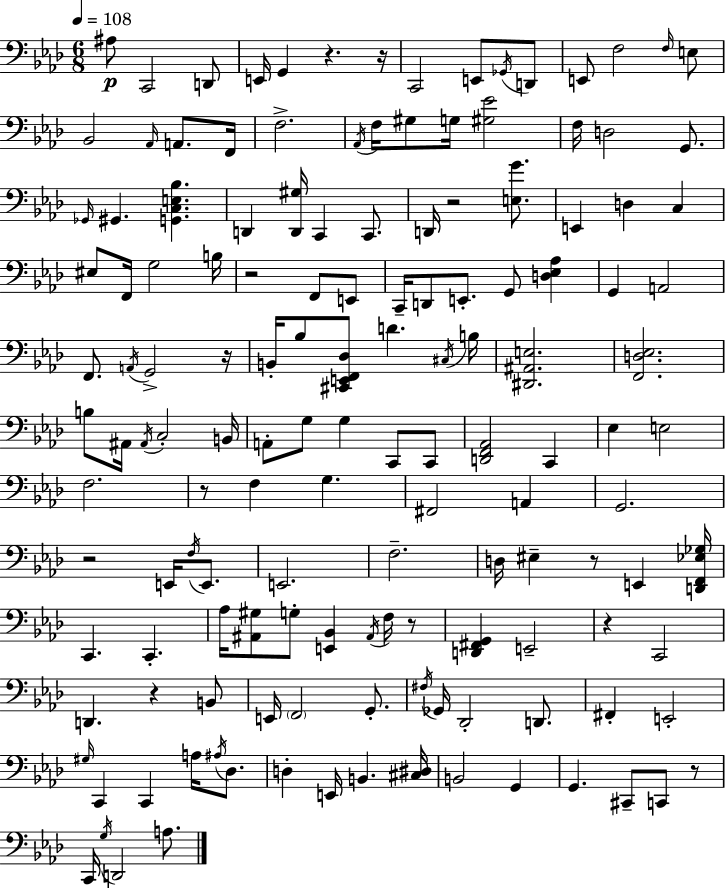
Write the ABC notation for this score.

X:1
T:
M:6/8
L:1/8
Q:1/4=108
K:Fm clef=bass
!p!^A, C,,4 =D,, | =E,,/2 G,,2 z3 z/2 | C,,4 =E,, {/_G,,/2} =D,, | =E,, F,4 {F,/2} =E, |
B,,4 {A,,/2} =A,,3/2 F,,/2 | !accent!F,6 | {/A,,/2} F,/2 ^G, =G,/2 [^G,E]4 | F,/2 =D,4 G,,3/2 |
{_G,,/2} ^G,,3 [=G,,C,=E,B,]3 | =D,,2 [=D,,^G,]/2 C,,2 C,,3/2 | =D,,/2 z4 [=E,G]3/2 | =E,,2 =D,2 C,2 |
^E, F,,/2 G,4 =B,/2 | z4 F,, =E,, | !tenuto!C,,/2 =D,, .=E,,3/2 G,, [=D,_E,A,]2 | G,,2 =A,,4 |
F,,3/2 {/=A,,/2} !accent!G,,4 z/2 | .=B,,/2 _B, [^C,,=E,,F,,D,] =D3 {/^C,/2} =B,/2 | [^D,,^A,,=E,]6 | [F,,=D,E,]6 |
=B, ^A,,/2 {/^A,,/2} .C,4 =B,,/2 | .=A,, G, G,2 C,, C,, | [=D,,F,,A,,]4 C,,2 | E,2 =E,4 |
F,6 | z F,2 G,3 | ^F,,4 =A,,2 | G,,6 |
z4 =E,,/2 {/F,/2} =E,,3/2 | =E,,6 | !tenuto!F,6 | =D,/2 !tenuto!^E,2 z =E,,2 [=D,,F,,_E,_G,]/2 |
C,,3 .C,,3 | A,/2 [^A,,^G,] .=G, [=E,,B,,]2 {/^A,,/2} F,/2 z | [=D,,^F,,G,,]2 !tenuto!=E,,4 | z2 C,,4 |
=D,,3 z2 =B,, | =E,,/2 F,,4 .G,,3/2 | {/^F,/2} _G,,/2 .D,,4 =D,,3/2 | .^F,,2 .=E,,4 |
{^G,/2} C,,2 C,,2 =A,/2 {/^A,/2} D,3/2 | .=D,2 =E,,/2 =B,,3 [^C,^D,]/2 | =B,,4 G,,2 | G,,3 !tenuto!^C,, =C,, z |
C,,/2 {/G,/2} =D,,4 =A,3/2 |]